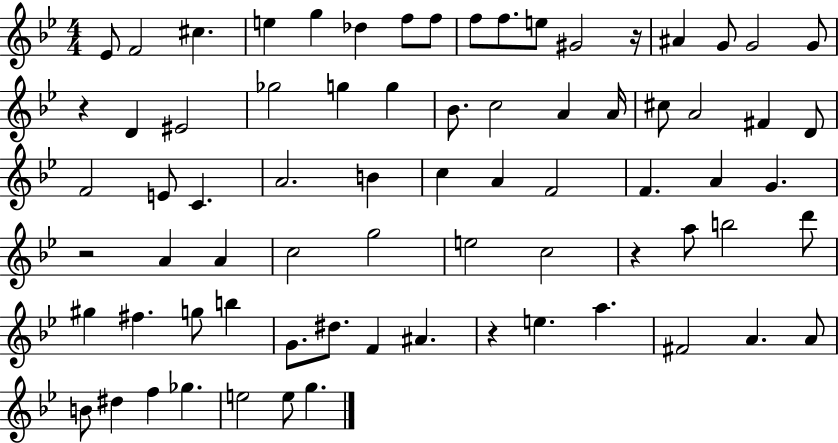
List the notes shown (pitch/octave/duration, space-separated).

Eb4/e F4/h C#5/q. E5/q G5/q Db5/q F5/e F5/e F5/e F5/e. E5/e G#4/h R/s A#4/q G4/e G4/h G4/e R/q D4/q E#4/h Gb5/h G5/q G5/q Bb4/e. C5/h A4/q A4/s C#5/e A4/h F#4/q D4/e F4/h E4/e C4/q. A4/h. B4/q C5/q A4/q F4/h F4/q. A4/q G4/q. R/h A4/q A4/q C5/h G5/h E5/h C5/h R/q A5/e B5/h D6/e G#5/q F#5/q. G5/e B5/q G4/e. D#5/e. F4/q A#4/q. R/q E5/q. A5/q. F#4/h A4/q. A4/e B4/e D#5/q F5/q Gb5/q. E5/h E5/e G5/q.